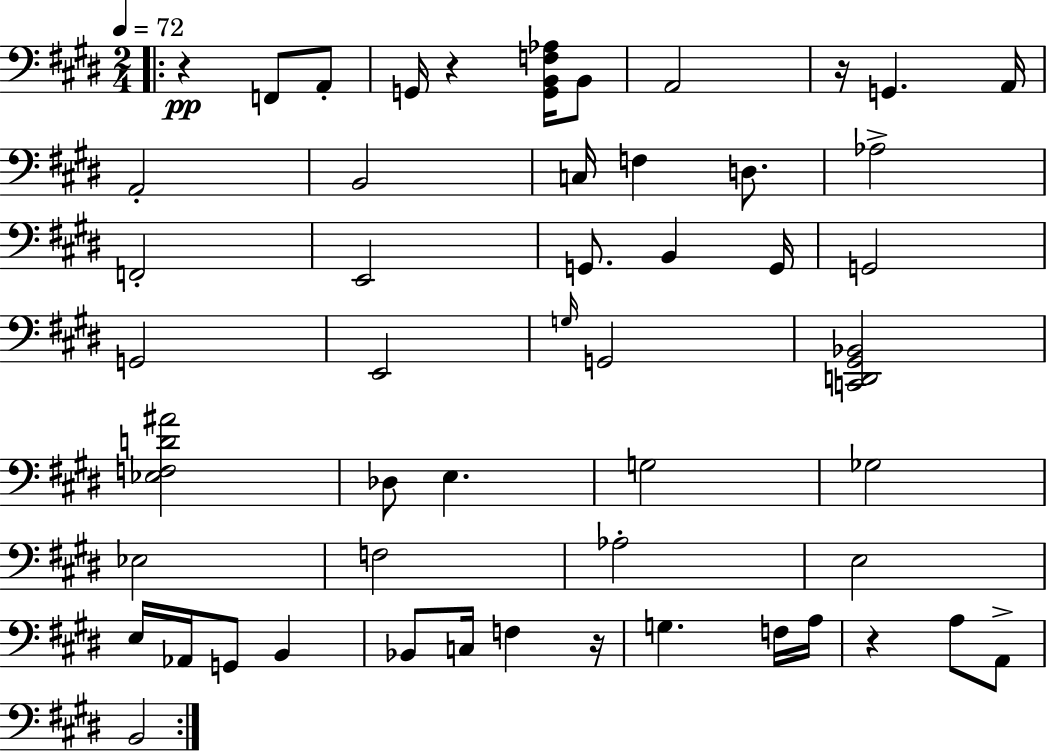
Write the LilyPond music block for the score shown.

{
  \clef bass
  \numericTimeSignature
  \time 2/4
  \key e \major
  \tempo 4 = 72
  \repeat volta 2 { \bar ".|:" r4\pp f,8 a,8-. | g,16 r4 <g, b, f aes>16 b,8 | a,2 | r16 g,4. a,16 | \break a,2-. | b,2 | c16 f4 d8. | aes2-> | \break f,2-. | e,2 | g,8. b,4 g,16 | g,2 | \break g,2 | e,2 | \grace { g16 } g,2 | <c, d, gis, bes,>2 | \break <ees f d' ais'>2 | des8 e4. | g2 | ges2 | \break ees2 | f2 | aes2-. | e2 | \break e16 aes,16 g,8 b,4 | bes,8 c16 f4 r16 | g4. f16 a16 | r4 a8 a,8-> | \break b,2 | }
}